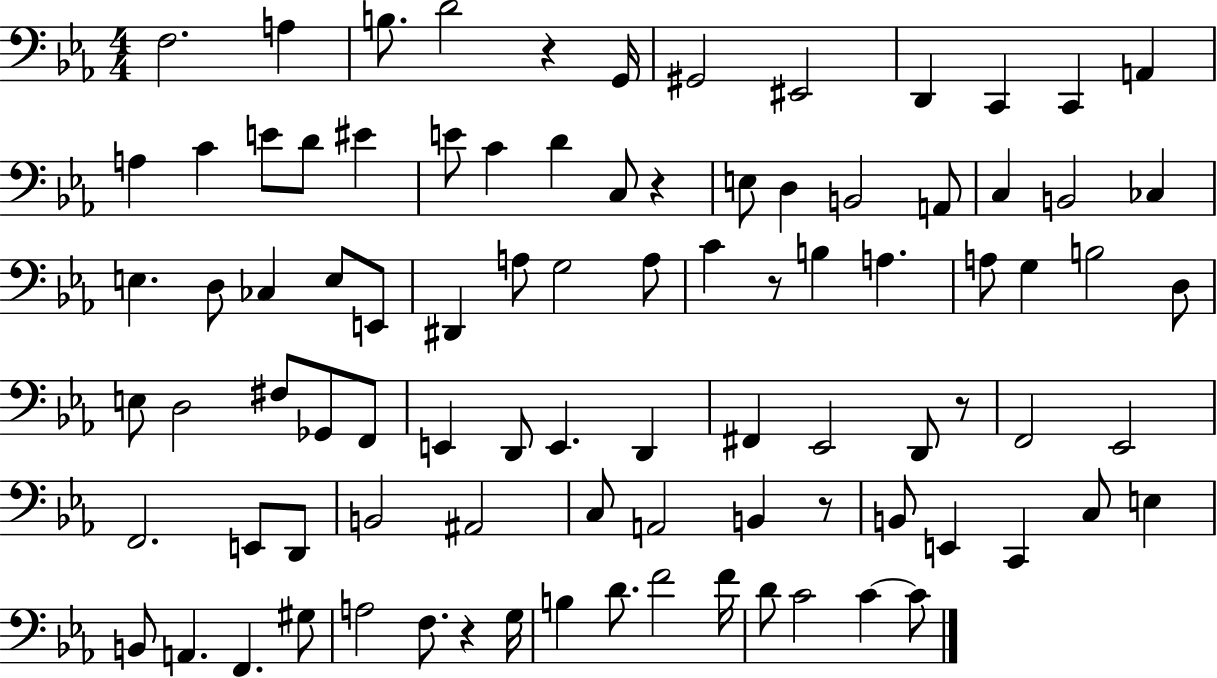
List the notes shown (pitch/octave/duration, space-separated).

F3/h. A3/q B3/e. D4/h R/q G2/s G#2/h E#2/h D2/q C2/q C2/q A2/q A3/q C4/q E4/e D4/e E#4/q E4/e C4/q D4/q C3/e R/q E3/e D3/q B2/h A2/e C3/q B2/h Cb3/q E3/q. D3/e Cb3/q E3/e E2/e D#2/q A3/e G3/h A3/e C4/q R/e B3/q A3/q. A3/e G3/q B3/h D3/e E3/e D3/h F#3/e Gb2/e F2/e E2/q D2/e E2/q. D2/q F#2/q Eb2/h D2/e R/e F2/h Eb2/h F2/h. E2/e D2/e B2/h A#2/h C3/e A2/h B2/q R/e B2/e E2/q C2/q C3/e E3/q B2/e A2/q. F2/q. G#3/e A3/h F3/e. R/q G3/s B3/q D4/e. F4/h F4/s D4/e C4/h C4/q C4/e